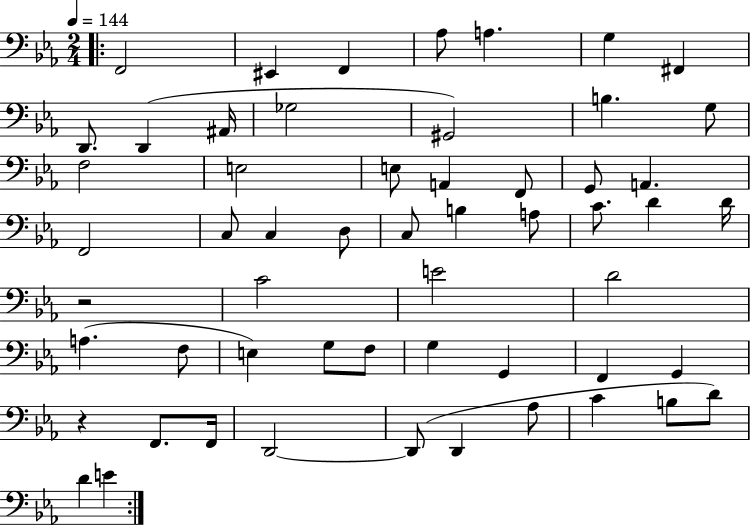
F2/h E#2/q F2/q Ab3/e A3/q. G3/q F#2/q D2/e. D2/q A#2/s Gb3/h G#2/h B3/q. G3/e F3/h E3/h E3/e A2/q F2/e G2/e A2/q. F2/h C3/e C3/q D3/e C3/e B3/q A3/e C4/e. D4/q D4/s R/h C4/h E4/h D4/h A3/q. F3/e E3/q G3/e F3/e G3/q G2/q F2/q G2/q R/q F2/e. F2/s D2/h D2/e D2/q Ab3/e C4/q B3/e D4/e D4/q E4/q